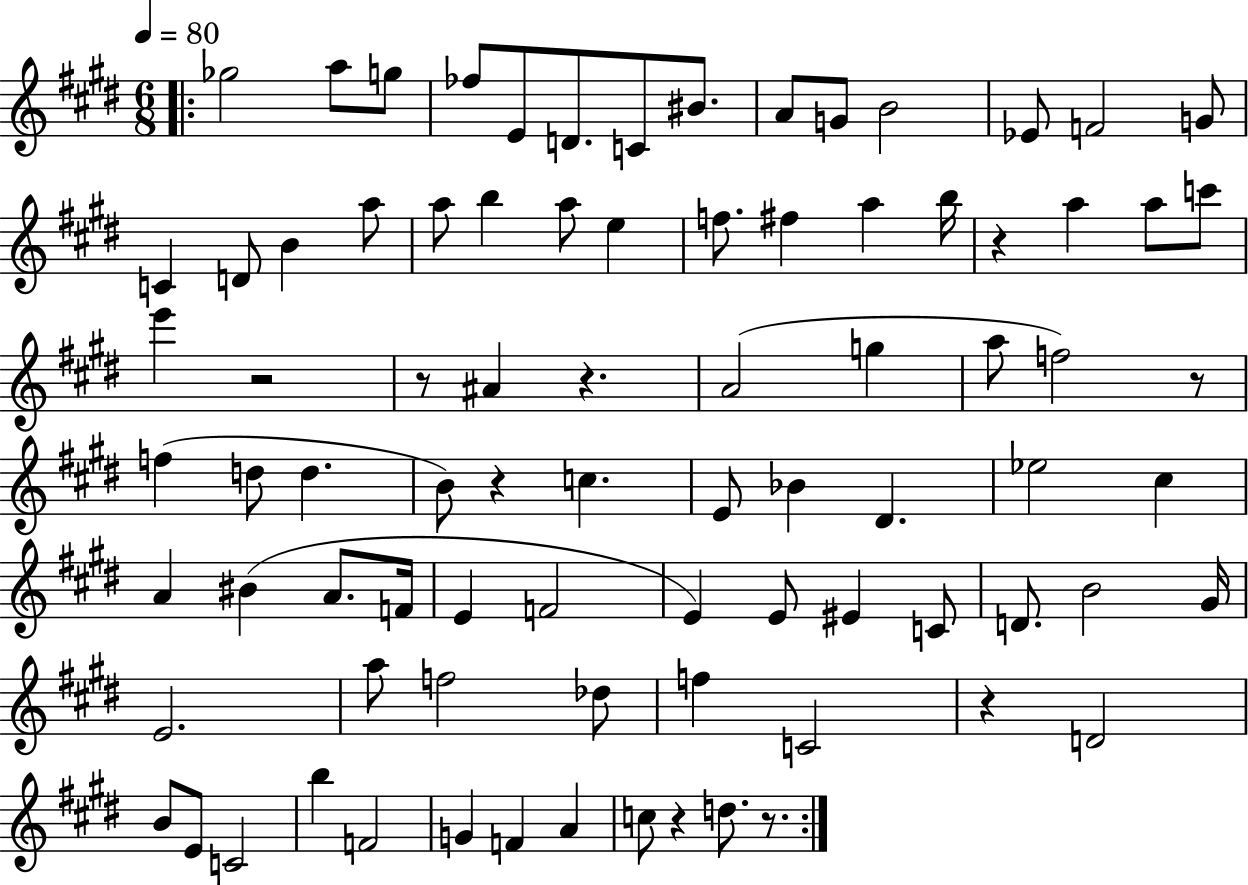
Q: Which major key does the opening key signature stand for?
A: E major